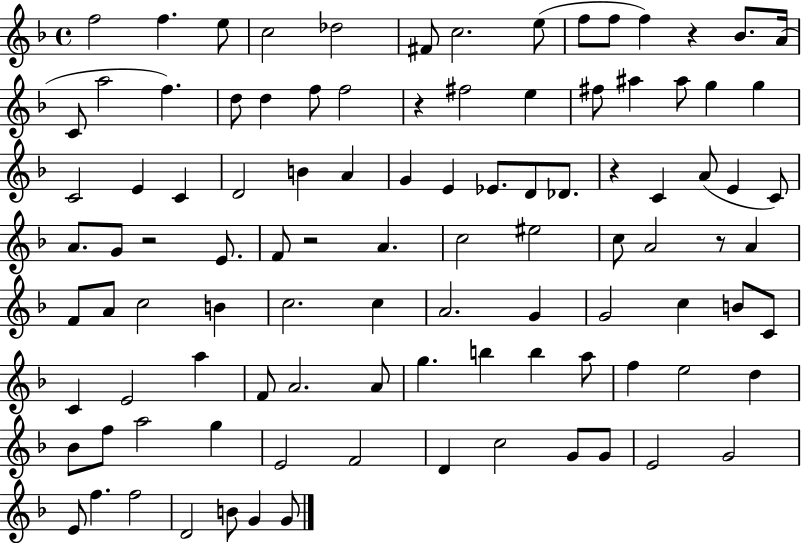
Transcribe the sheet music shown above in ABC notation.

X:1
T:
M:C
L:1/8
K:F
f4 f3 e | c4 _d4 | ^F c6 (e | f f f2) z2 B3/2 (A/2 |
C a4 f3) | d d2 f f4 | z2 ^f4 e2 | ^f ^a2 ^a g2 g2 |
C4 E2 C2 | D4 =B2 A2 | G2 E2 _E3/2 D _D3/2 | z2 C2 (A E2 C) |
A3/2 G z4 E3/2 | F z4 A3 | c4 ^e4 | c A4 z A2 |
F A c4 =B2 | c6 c2 | A6 G2 | G4 c2 =B C |
C2 E4 a2 | F A6 A | g3 =b2 =b2 a | f2 e4 d2 |
B f a4 g2 | E4 F4 | D2 c4 G G | E4 G4 |
E f3 f4 | D4 =B G2 G |]